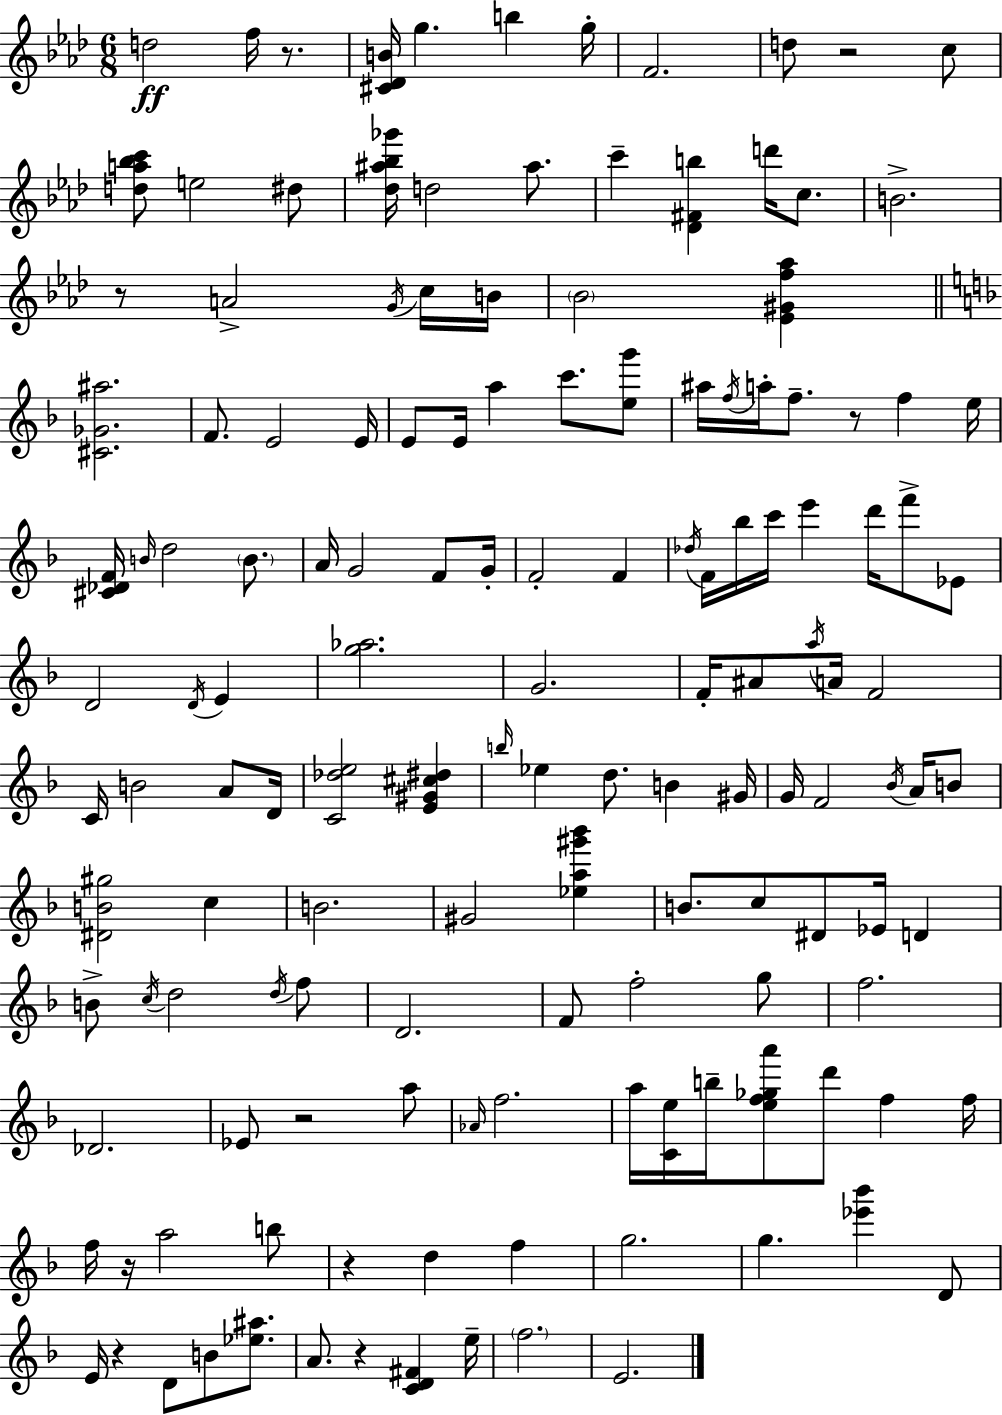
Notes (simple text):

D5/h F5/s R/e. [C#4,Db4,B4]/s G5/q. B5/q G5/s F4/h. D5/e R/h C5/e [D5,A5,Bb5,C6]/e E5/h D#5/e [Db5,A#5,Bb5,Gb6]/s D5/h A#5/e. C6/q [Db4,F#4,B5]/q D6/s C5/e. B4/h. R/e A4/h {G4/s} C5/s B4/s Bb4/h [Eb4,G#4,F5,Ab5]/q [C#4,Gb4,A#5]/h. F4/e. E4/h E4/s E4/e E4/s A5/q C6/e. [E5,G6]/e A#5/s {F5/s} A5/s F5/e. R/e F5/q E5/s [C#4,Db4,F4]/s {B4/s} D5/h B4/e. A4/s G4/h F4/e G4/s F4/h F4/q {Db5/s} F4/s Bb5/s C6/s E6/q D6/s F6/e Eb4/e D4/h {D4/s} E4/q [G5,Ab5]/h. G4/h. F4/s A#4/e {A5/s} A4/s F4/h C4/s B4/h A4/e D4/s [C4,Db5,E5]/h [E4,G#4,C#5,D#5]/q {B5/s} Eb5/q D5/e. B4/q G#4/s G4/s F4/h {Bb4/s} A4/s B4/e [D#4,B4,G#5]/h C5/q B4/h. G#4/h [Eb5,A5,G#6,Bb6]/q B4/e. C5/e D#4/e Eb4/s D4/q B4/e {C5/s} D5/h {D5/s} F5/e D4/h. F4/e F5/h G5/e F5/h. Db4/h. Eb4/e R/h A5/e {Ab4/s} F5/h. A5/s [C4,E5]/s B5/s [E5,F5,Gb5,A6]/e D6/e F5/q F5/s F5/s R/s A5/h B5/e R/q D5/q F5/q G5/h. G5/q. [Eb6,Bb6]/q D4/e E4/s R/q D4/e B4/e [Eb5,A#5]/e. A4/e. R/q [C4,D4,F#4]/q E5/s F5/h. E4/h.